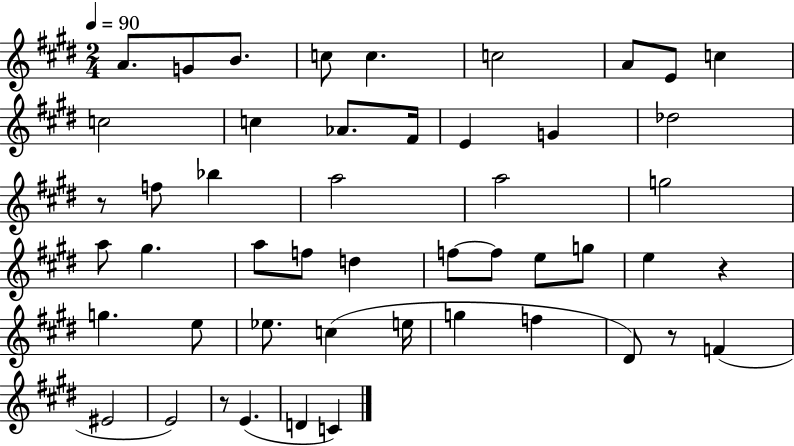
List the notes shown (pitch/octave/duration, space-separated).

A4/e. G4/e B4/e. C5/e C5/q. C5/h A4/e E4/e C5/q C5/h C5/q Ab4/e. F#4/s E4/q G4/q Db5/h R/e F5/e Bb5/q A5/h A5/h G5/h A5/e G#5/q. A5/e F5/e D5/q F5/e F5/e E5/e G5/e E5/q R/q G5/q. E5/e Eb5/e. C5/q E5/s G5/q F5/q D#4/e R/e F4/q E#4/h E4/h R/e E4/q. D4/q C4/q